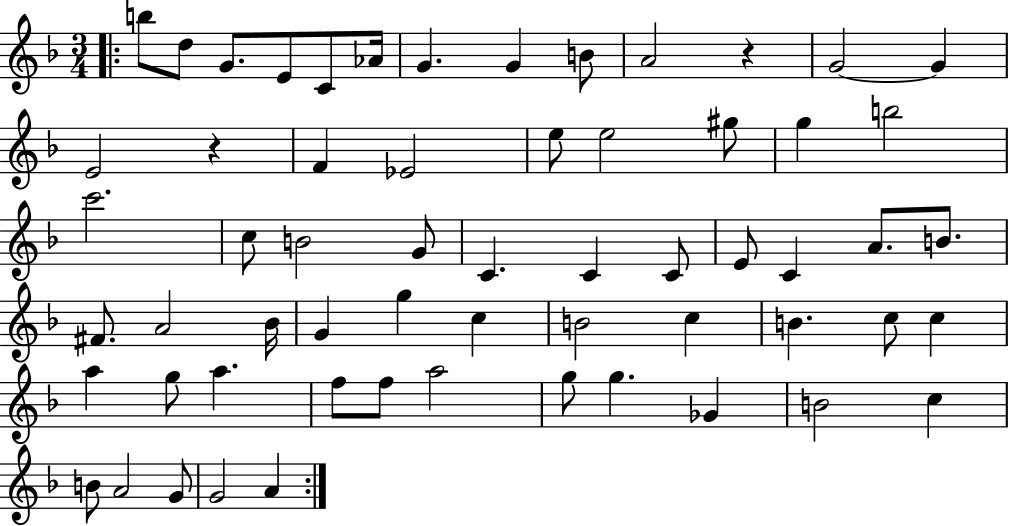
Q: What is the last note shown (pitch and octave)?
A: A4